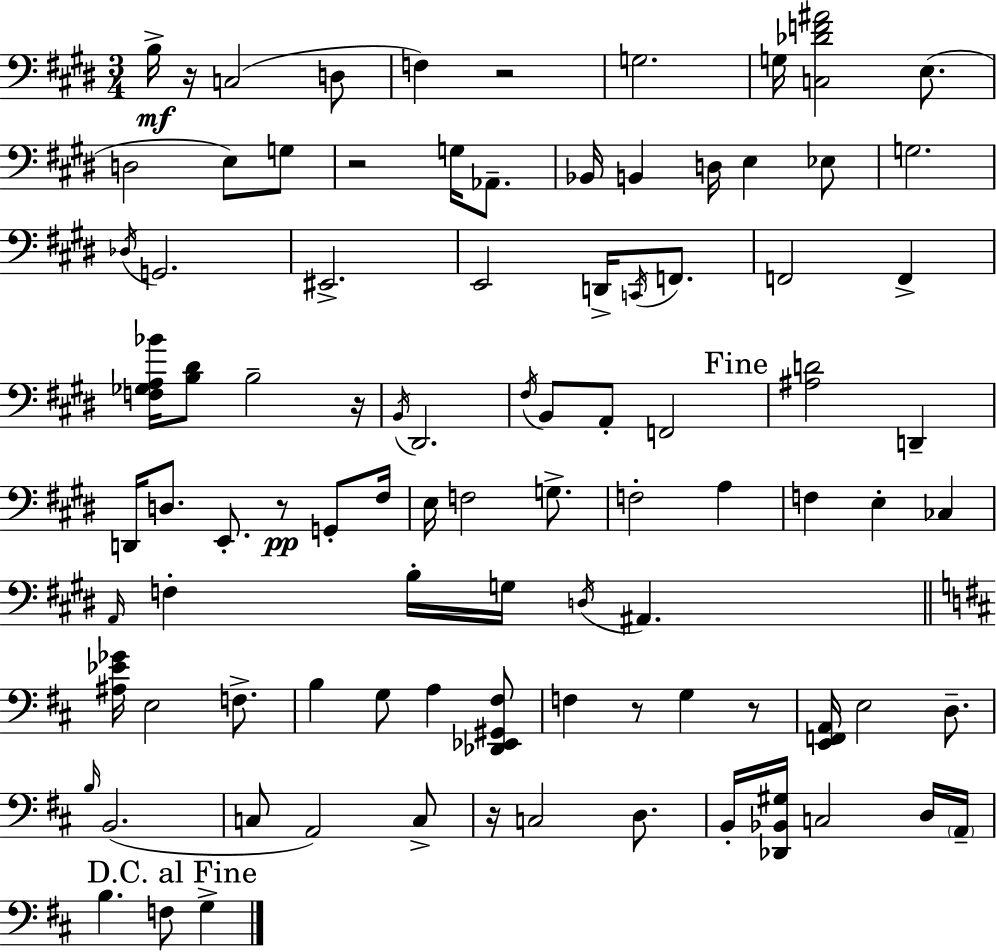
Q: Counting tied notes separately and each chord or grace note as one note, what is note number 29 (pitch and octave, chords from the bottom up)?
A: [F3,Gb3,A3,Bb4]